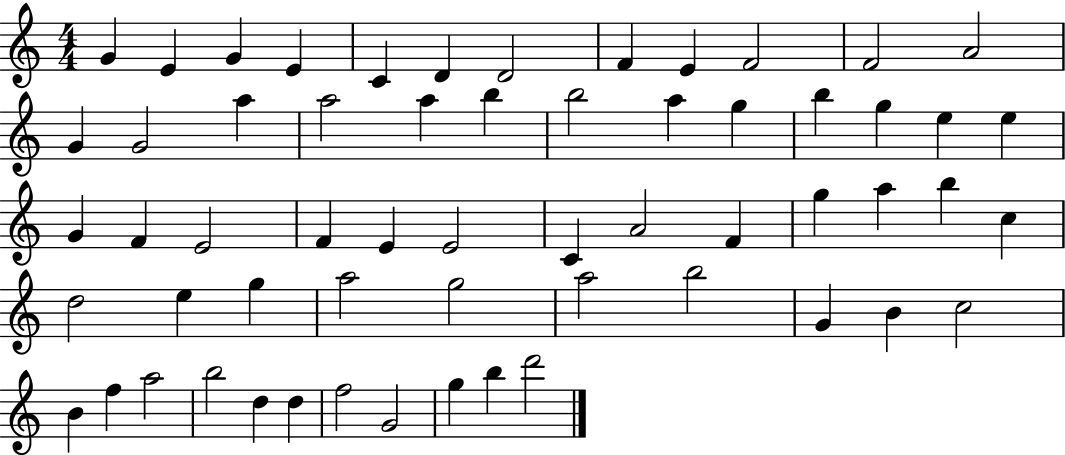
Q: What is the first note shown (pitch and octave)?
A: G4